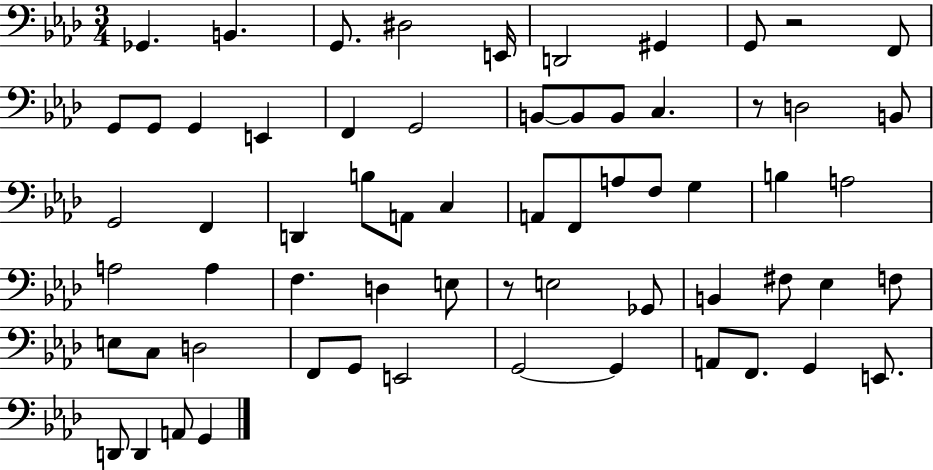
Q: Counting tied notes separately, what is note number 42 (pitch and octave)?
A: B2